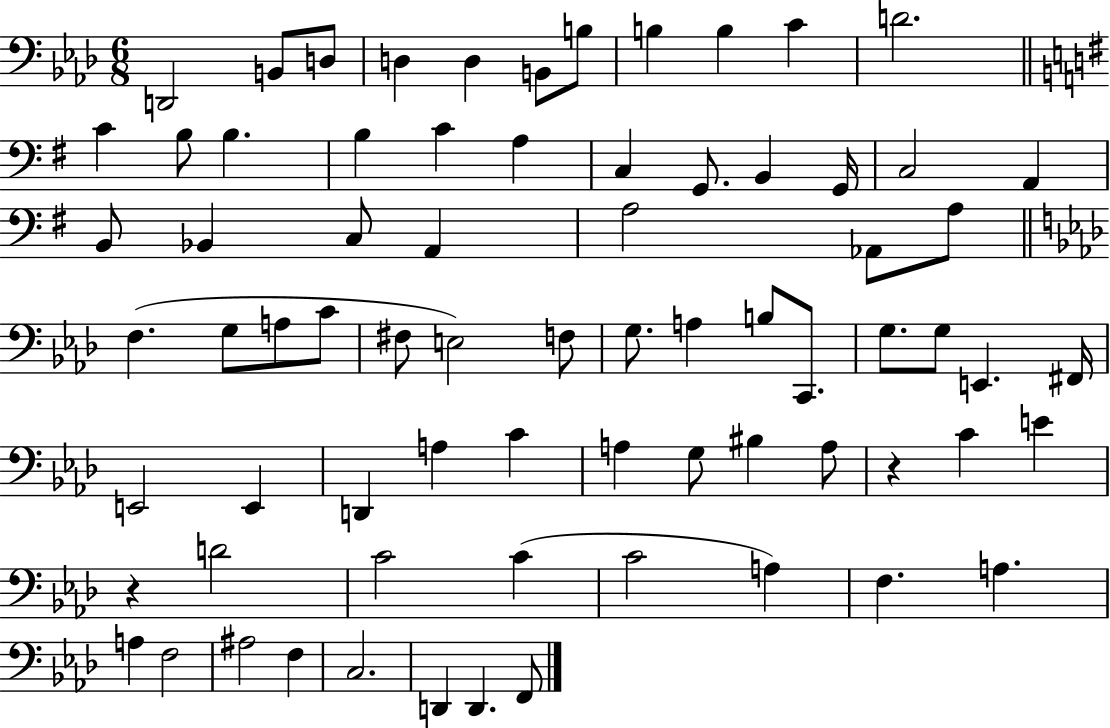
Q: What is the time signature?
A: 6/8